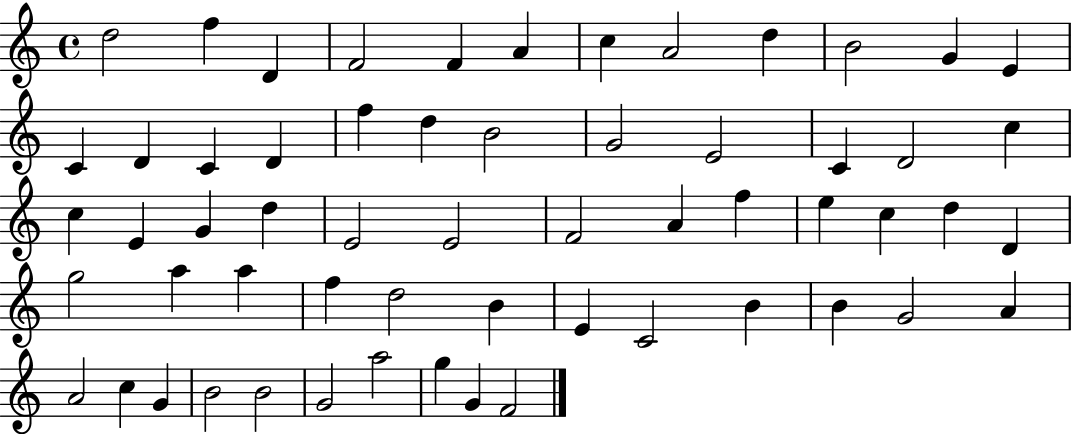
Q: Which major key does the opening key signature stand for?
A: C major